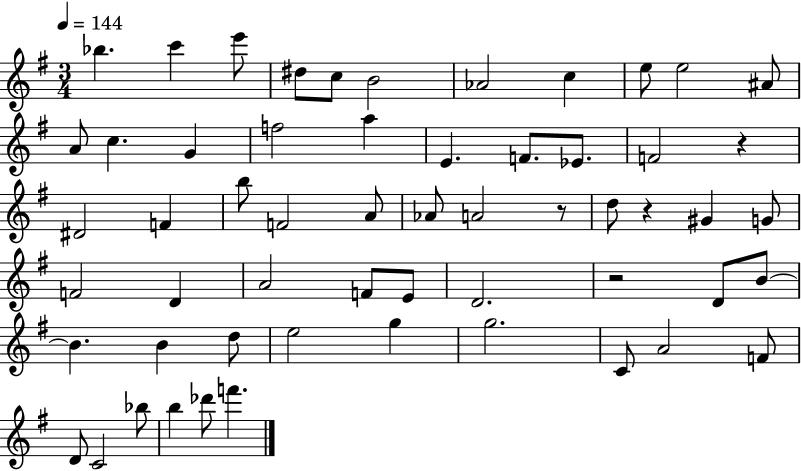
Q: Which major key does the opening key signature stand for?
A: G major